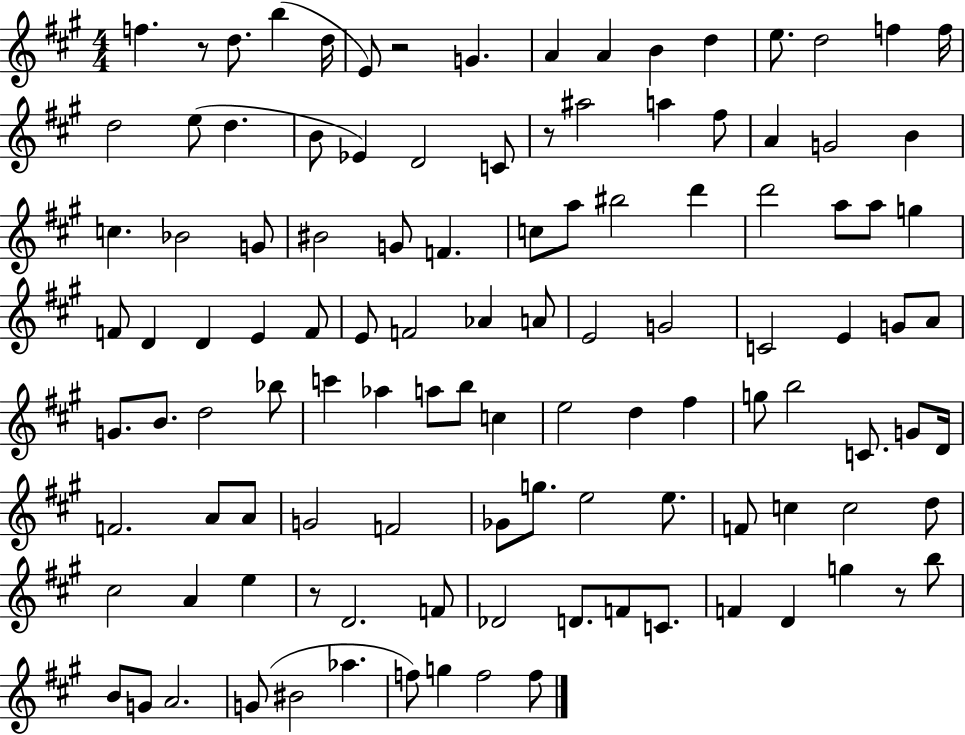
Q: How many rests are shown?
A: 5